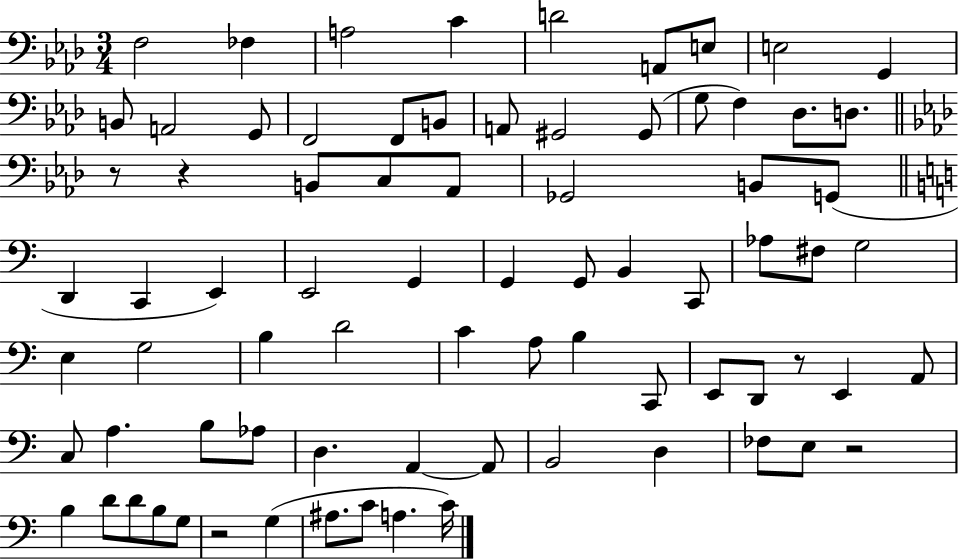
X:1
T:
M:3/4
L:1/8
K:Ab clef=bass
F,4 _F,2 | =A,4 C2 | =D4 =A,, =E, | =E,4 G,,2 |
=B,, =A,,4 G,, | F,,4 F,, =B,, | =A,, ^G,,4 (^G,, | G, F,2) D,3/2 =D,3/2 ||
K:Fm clef=bass
z z2 =B,, C, A,, | _G,,4 =B,, (=G,, ||
K:Am clef=bass
D,,2 C,,2 E,,2) | E,,4 G,,2 | G,,2 G,, B,,2 C,, | _A, ^F, G,4 |
E,2 G,4 | B,2 D4 | C2 A, B,2 C,, | E,, D,, z E,,2 A,, |
C, A,3 B, _A, | D,3 A,,2- A,, | B,,4 D,2 | _F, E, z4 |
B,2 D D B, G, | z4 (G,2 | ^A,3/2 C =A,3 C/2) |]